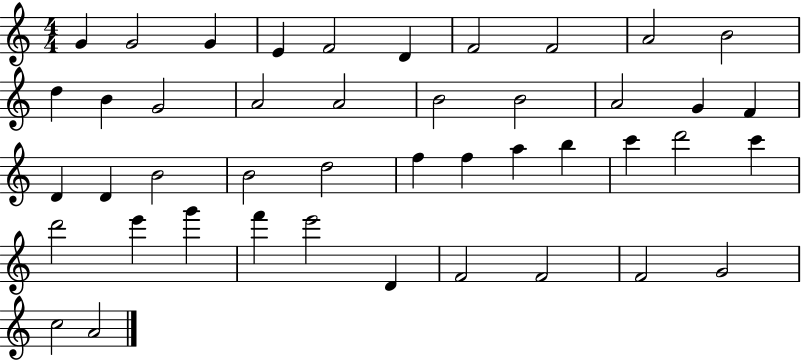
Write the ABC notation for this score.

X:1
T:
M:4/4
L:1/8
K:C
G2 G4 G2 | E2 F4 D2 | F4 F4 | A4 B4 |
d2 B2 G4 | A4 A4 | B4 B4 | A4 G2 F2 |
D2 D2 B4 | B4 d4 | f2 f2 a2 b2 | c'2 d'4 c'2 |
d'4 e'2 g'2 | f'2 e'4 D2 | F4 F4 | F4 G4 |
c4 A4 |]